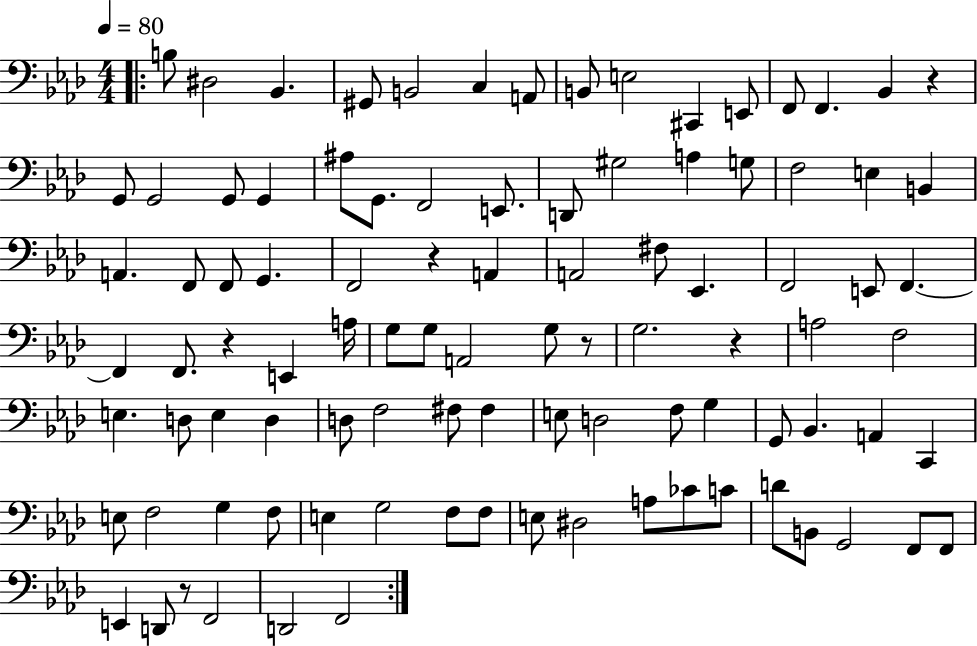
{
  \clef bass
  \numericTimeSignature
  \time 4/4
  \key aes \major
  \tempo 4 = 80
  \repeat volta 2 { \bar ".|:" b8 dis2 bes,4. | gis,8 b,2 c4 a,8 | b,8 e2 cis,4 e,8 | f,8 f,4. bes,4 r4 | \break g,8 g,2 g,8 g,4 | ais8 g,8. f,2 e,8. | d,8 gis2 a4 g8 | f2 e4 b,4 | \break a,4. f,8 f,8 g,4. | f,2 r4 a,4 | a,2 fis8 ees,4. | f,2 e,8 f,4.~ | \break f,4 f,8. r4 e,4 a16 | g8 g8 a,2 g8 r8 | g2. r4 | a2 f2 | \break e4. d8 e4 d4 | d8 f2 fis8 fis4 | e8 d2 f8 g4 | g,8 bes,4. a,4 c,4 | \break e8 f2 g4 f8 | e4 g2 f8 f8 | e8 dis2 a8 ces'8 c'8 | d'8 b,8 g,2 f,8 f,8 | \break e,4 d,8 r8 f,2 | d,2 f,2 | }
}